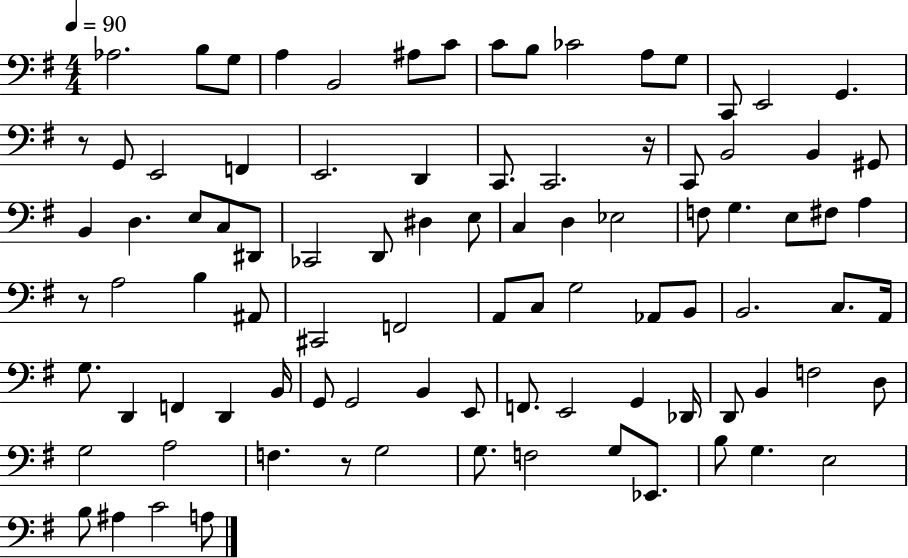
{
  \clef bass
  \numericTimeSignature
  \time 4/4
  \key g \major
  \tempo 4 = 90
  aes2. b8 g8 | a4 b,2 ais8 c'8 | c'8 b8 ces'2 a8 g8 | c,8 e,2 g,4. | \break r8 g,8 e,2 f,4 | e,2. d,4 | c,8. c,2. r16 | c,8 b,2 b,4 gis,8 | \break b,4 d4. e8 c8 dis,8 | ces,2 d,8 dis4 e8 | c4 d4 ees2 | f8 g4. e8 fis8 a4 | \break r8 a2 b4 ais,8 | cis,2 f,2 | a,8 c8 g2 aes,8 b,8 | b,2. c8. a,16 | \break g8. d,4 f,4 d,4 b,16 | g,8 g,2 b,4 e,8 | f,8. e,2 g,4 des,16 | d,8 b,4 f2 d8 | \break g2 a2 | f4. r8 g2 | g8. f2 g8 ees,8. | b8 g4. e2 | \break b8 ais4 c'2 a8 | \bar "|."
}